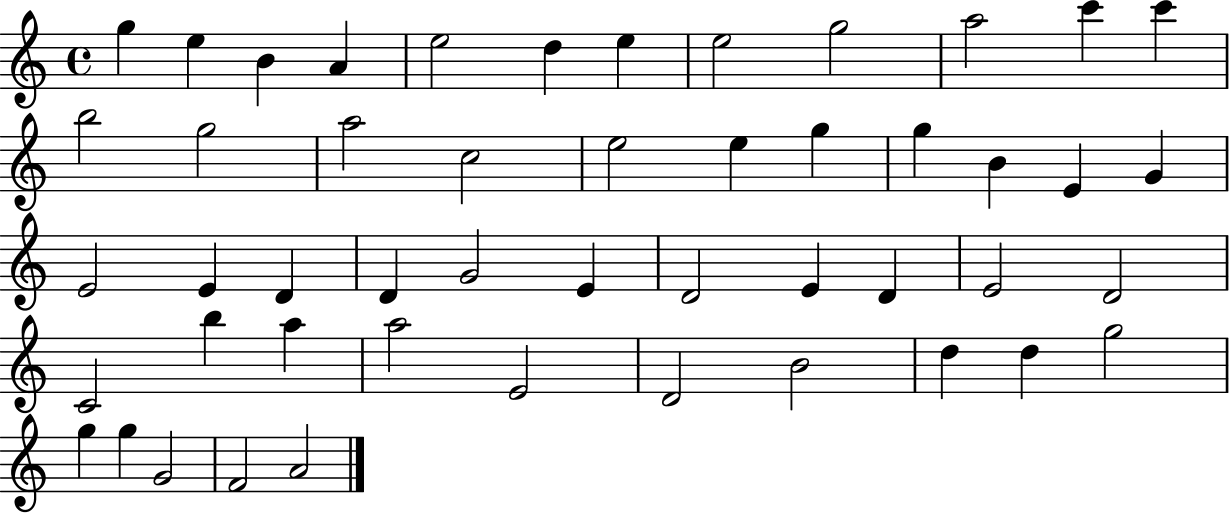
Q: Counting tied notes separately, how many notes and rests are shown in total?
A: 49